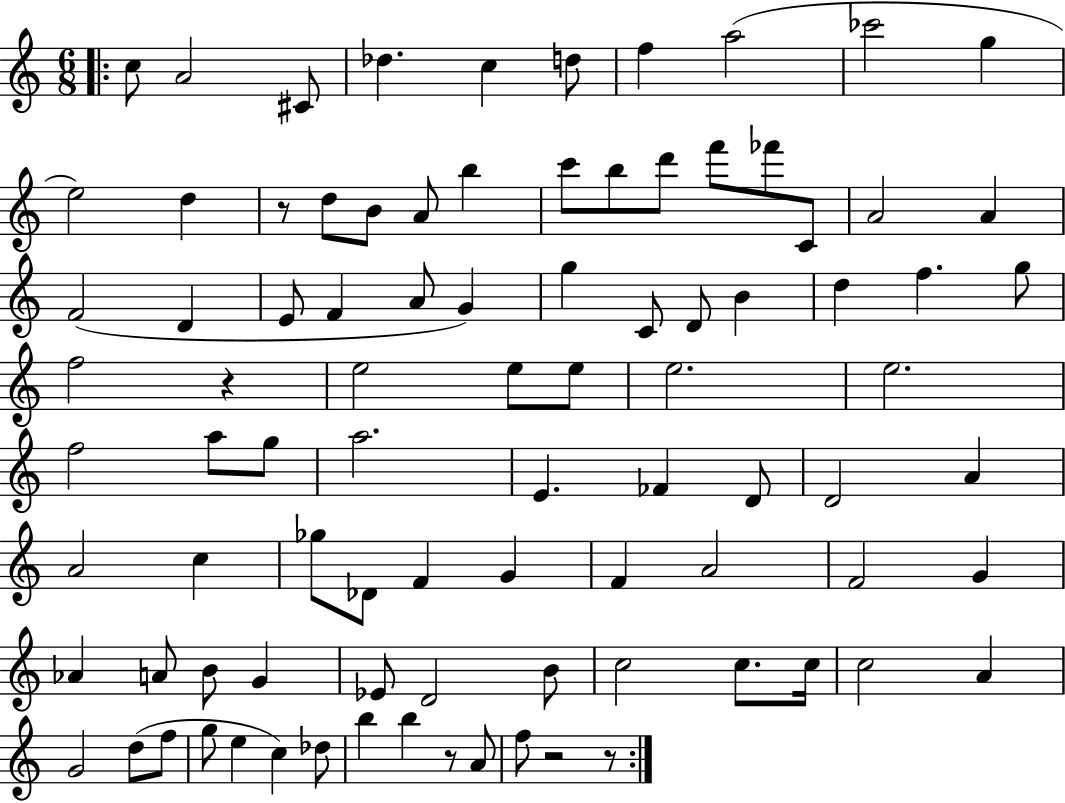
X:1
T:
M:6/8
L:1/8
K:C
|: c A4 ^C | _d3 c2 =d | f2 (a4 | _c'4 g2 |
e4) d2 | z d B A b2 | c' b d' f' _f' C | A4 A2 |
(F4 D2 | E F2 A G2) | g2 C D B2 | d2 f3 g |
f4 z2 | e4 e e | e6 | e6 |
f4 a g | a6 | E3 _F2 D | D4 A2 |
A4 c2 | _g _D F2 =G2 | F2 A4 | F4 G2 |
_A2 =A B G2 | _E D4 B | c4 c3/2 c/2 | c4 A2 |
G4 (d f | g e2 c2) _d | b2 b2 z A | f z4 z :|